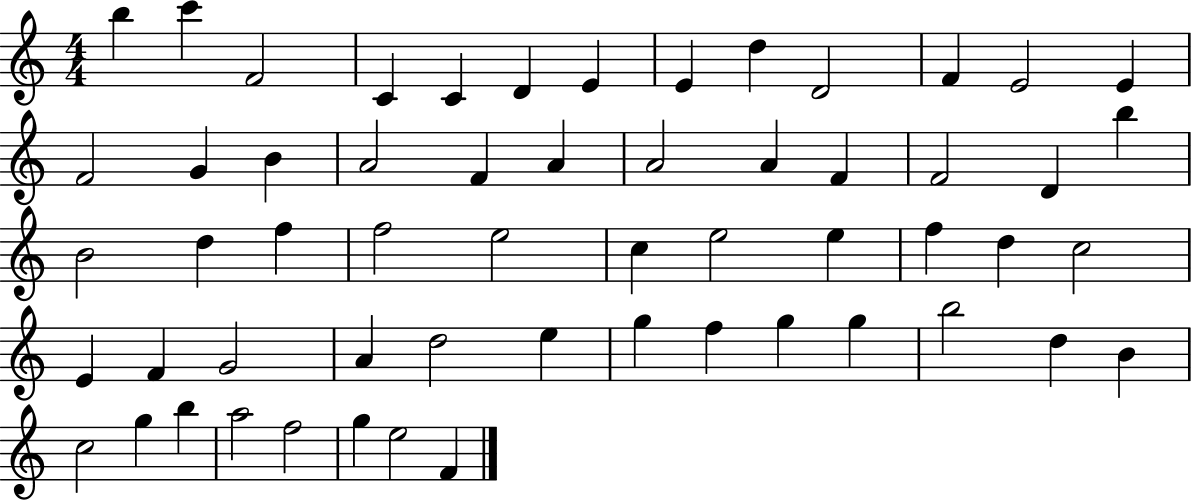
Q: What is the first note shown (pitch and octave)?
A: B5